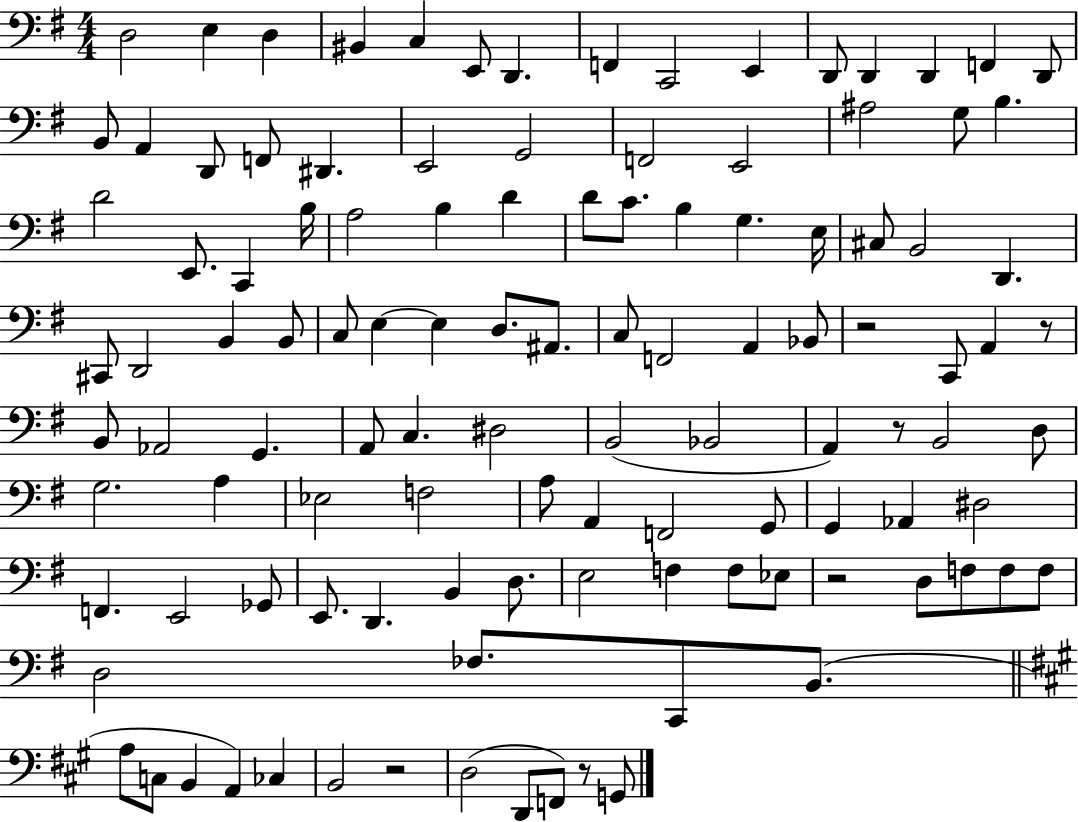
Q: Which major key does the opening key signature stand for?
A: G major